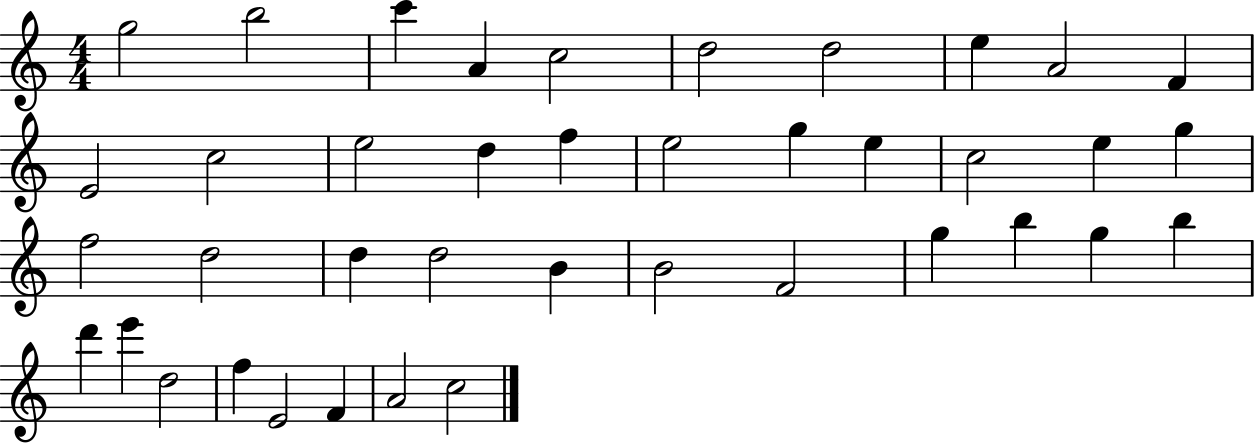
G5/h B5/h C6/q A4/q C5/h D5/h D5/h E5/q A4/h F4/q E4/h C5/h E5/h D5/q F5/q E5/h G5/q E5/q C5/h E5/q G5/q F5/h D5/h D5/q D5/h B4/q B4/h F4/h G5/q B5/q G5/q B5/q D6/q E6/q D5/h F5/q E4/h F4/q A4/h C5/h